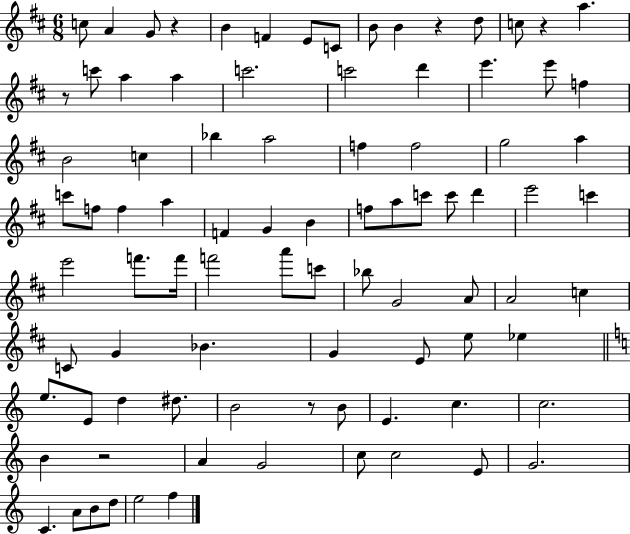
{
  \clef treble
  \numericTimeSignature
  \time 6/8
  \key d \major
  c''8 a'4 g'8 r4 | b'4 f'4 e'8 c'8 | b'8 b'4 r4 d''8 | c''8 r4 a''4. | \break r8 c'''8 a''4 a''4 | c'''2. | c'''2 d'''4 | e'''4. e'''8 f''4 | \break b'2 c''4 | bes''4 a''2 | f''4 f''2 | g''2 a''4 | \break c'''8 f''8 f''4 a''4 | f'4 g'4 b'4 | f''8 a''8 c'''8 c'''8 d'''4 | e'''2 c'''4 | \break e'''2 f'''8. f'''16 | f'''2 a'''8 c'''8 | bes''8 g'2 a'8 | a'2 c''4 | \break c'8 g'4 bes'4. | g'4 e'8 e''8 ees''4 | \bar "||" \break \key a \minor e''8. e'8 d''4 dis''8. | b'2 r8 b'8 | e'4. c''4. | c''2. | \break b'4 r2 | a'4 g'2 | c''8 c''2 e'8 | g'2. | \break c'4. a'8 b'8 d''8 | e''2 f''4 | \bar "|."
}